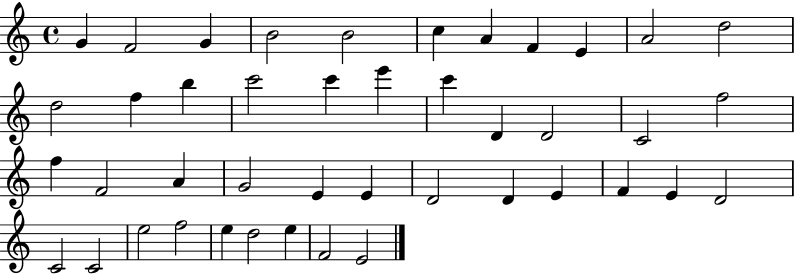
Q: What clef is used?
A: treble